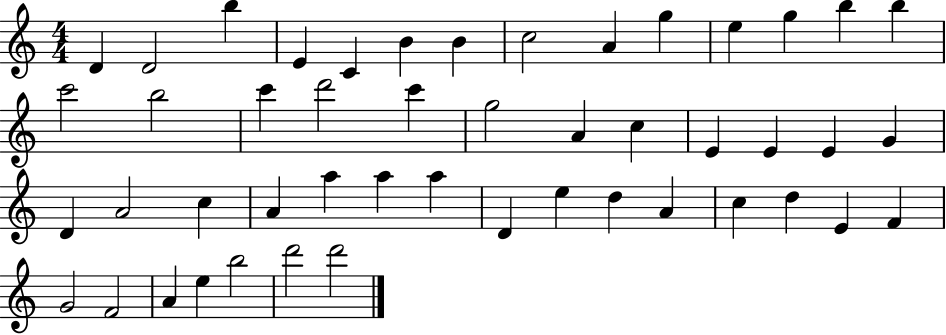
{
  \clef treble
  \numericTimeSignature
  \time 4/4
  \key c \major
  d'4 d'2 b''4 | e'4 c'4 b'4 b'4 | c''2 a'4 g''4 | e''4 g''4 b''4 b''4 | \break c'''2 b''2 | c'''4 d'''2 c'''4 | g''2 a'4 c''4 | e'4 e'4 e'4 g'4 | \break d'4 a'2 c''4 | a'4 a''4 a''4 a''4 | d'4 e''4 d''4 a'4 | c''4 d''4 e'4 f'4 | \break g'2 f'2 | a'4 e''4 b''2 | d'''2 d'''2 | \bar "|."
}